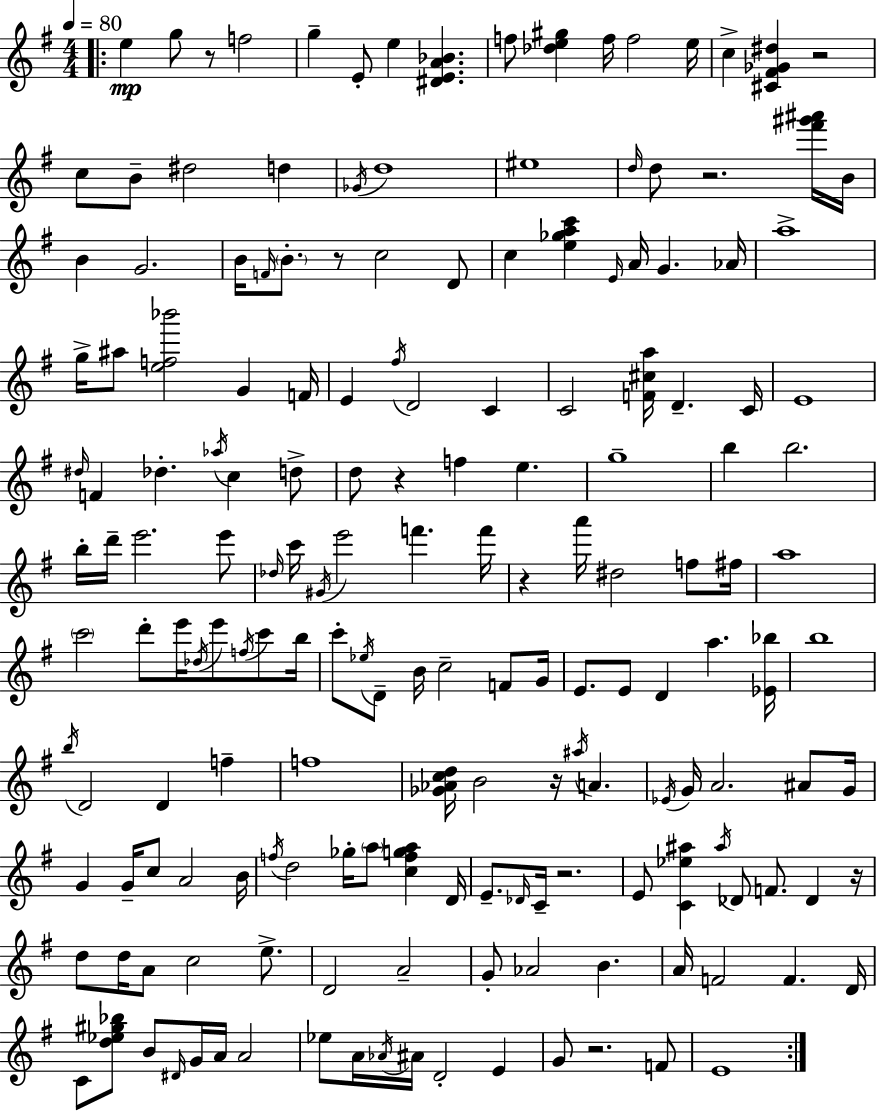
X:1
T:
M:4/4
L:1/8
Q:1/4=80
K:Em
|: !mp!e2 g z =f4 | !tenuto!g2 .E e2 [^DEA_B]3 | =f [_de^g]2 =f/2 =f4 e/2 | !accent!c2 [^CF_G^d]2 z4 |
c !tenuto!B ^d4 =d2 | {/_G/2} d8 | ^e8 | {d/2} d z6 [f'^g'^a']/2 B/2 |
B2 G6 | B/2 {=F/2} .B3/2 z c4 D | c2 [e_gac']2 {E/2} A/2 =G3 _A/2 | !accent!a8 |
!accent!g/2 ^a [e=f_b']4 G2 =F/2 | E2 {/f/2} D4 C2 | C4 [=F^ca]/2 !tenuto!D3 =C/2 | E8 |
{^d/2} =F2 ._d3 {/_a/2} c2 !accent!=d | d z2 =f2 e3 | !tenuto!g8 | b2 b6 |
.b/2 !tenuto!d'/2 e'6 e' | {_d/2} c'/2 {/^G/2} e'4 =f'3 =f'/2 | z2 a'/2 ^d4 =f ^f/2 | a8 |
c'4 .d' e'/2 {/_d/2} e' {/=f/2} c' b/2 | .c' {/_e/2} !tenuto!D B/2 !tenuto!c4 =F G/2 | E3/2 E D2 a3 [_E_b]/2 | b8 |
{/b/2} D4 D2 !tenuto!=f2 | =f8 | [_G_Acd]/2 B4 z/2 {/^a/2} =A3 | {/_E/2} G/2 A6 ^A G/2 |
G2 !tenuto!G/2 c A4 B/2 | {/=f/2} d4 ._g/2 a [c=f=ga]2 D/2 | !tenuto!E3/2 {_D/2} !tenuto!C/2 z6 | E [C_e^a]2 {/^a/2} _D =F3/2 _D2 z/2 |
d d/2 A c4 !accent!e3/2 | D4 !tenuto!A4 | .G _A4 B3 | A/2 =F4 =F3 D/2 |
C [d_e^g_b] =B {^D/2} =G/2 A/2 A4 | _e A/2 {/_A/2} ^A/2 .D4 =E2 | G z6 =F | E8 :|